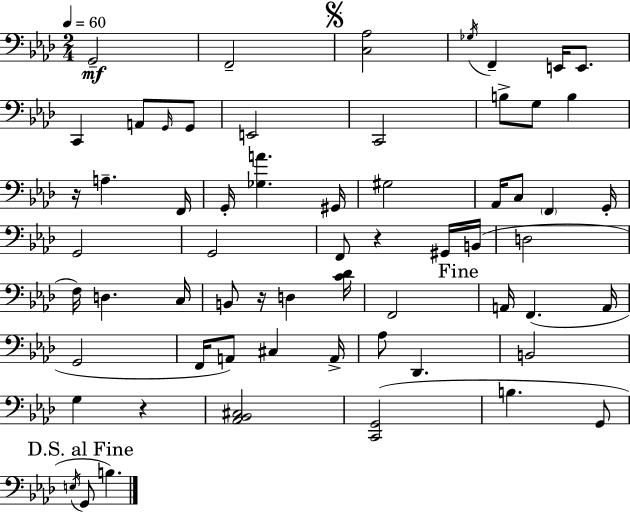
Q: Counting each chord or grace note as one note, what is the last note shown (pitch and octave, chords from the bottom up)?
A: B3